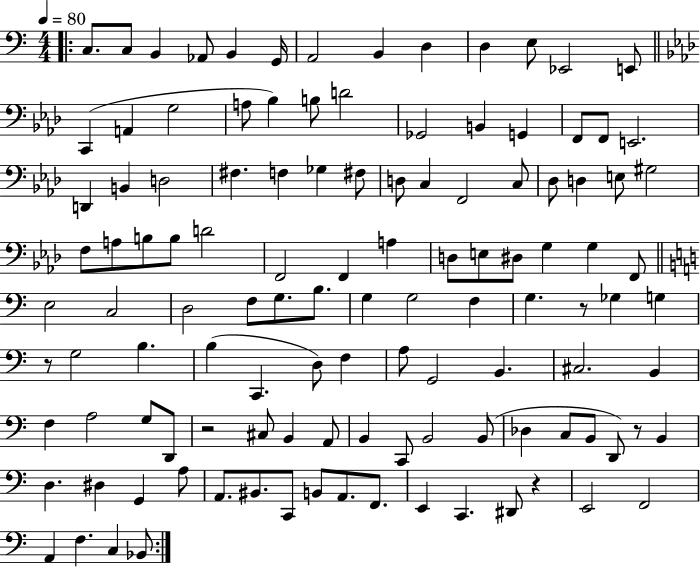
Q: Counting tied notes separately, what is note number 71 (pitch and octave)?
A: C2